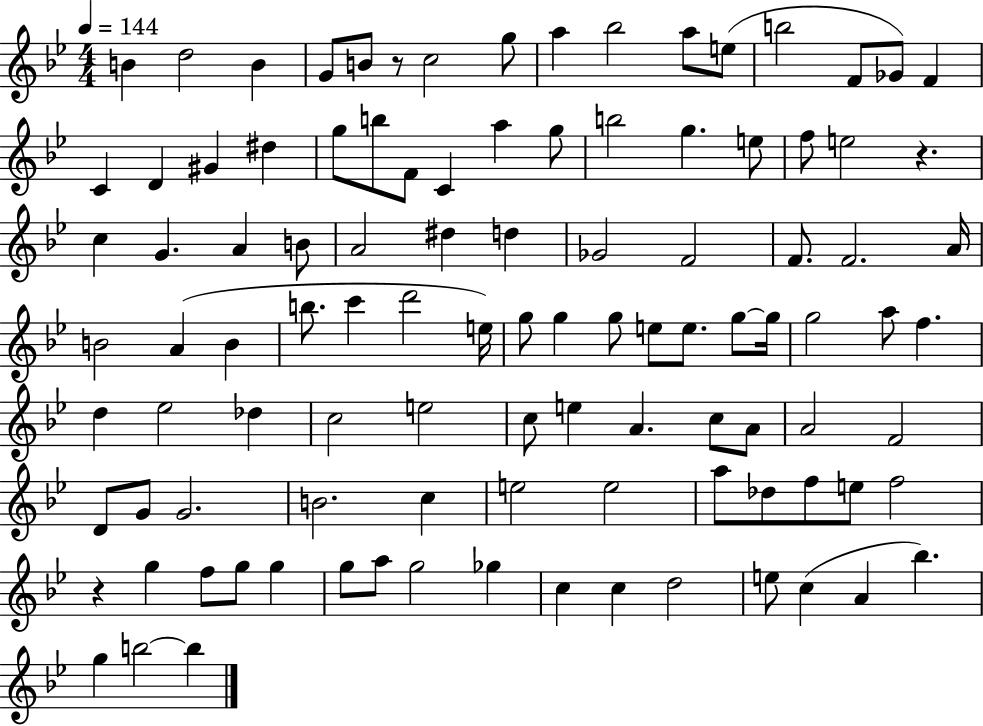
X:1
T:
M:4/4
L:1/8
Q:1/4=144
K:Bb
=B2 d4 =B2 | G =B z c4 g | a2 b4 a (=e | =b4 F _G) F2 |
C2 D2 ^G2 ^d2 | g =b F C2 a2 g | =b4 g3 =e | f =e4 z3 |
c2 G3 A2 =B | A4 ^d2 =d2 | _G4 F4 | F3/2 F6 A/2 |
=B4 (A2 =B2 | =b3/2 c'2 d'4 =e/2) | g g2 g =e =e3/2 g- g/2 | g4 a f3 |
d2 e4 _d2 | c4 =e4 | c =e2 A3 c A | A4 F4 |
D G G6 | =B6 c2 | =e4 =e4 | a _d f =e f4 |
z2 g2 f g g2 | g a g4 _g2 | c2 c2 d4 | =e (c2 A2 b3) |
g2 =b4- =b2 |]